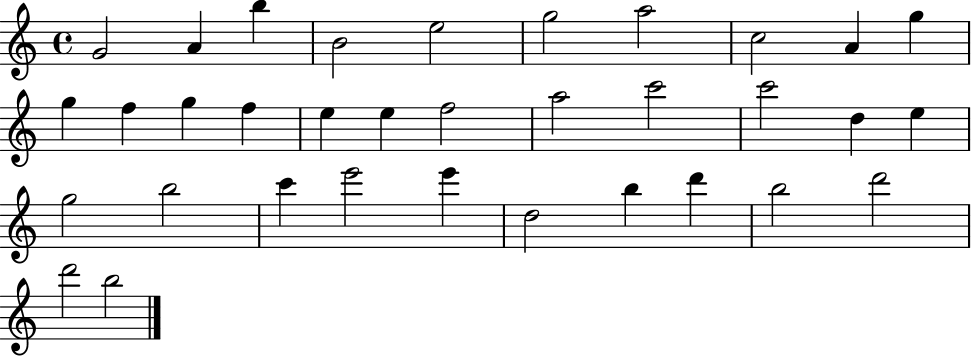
X:1
T:
M:C
L:1/8
K:C
G4 A2 b2 | B4 e4 | g4 a4 | c4 A2 g2 |
g2 f2 g2 f2 | e2 e2 f4 | a4 c'4 | c'4 d2 e2 |
g4 b4 | c'2 e'4 e'2 | d4 b2 d'2 | b4 d'4 |
d'4 b4 |]